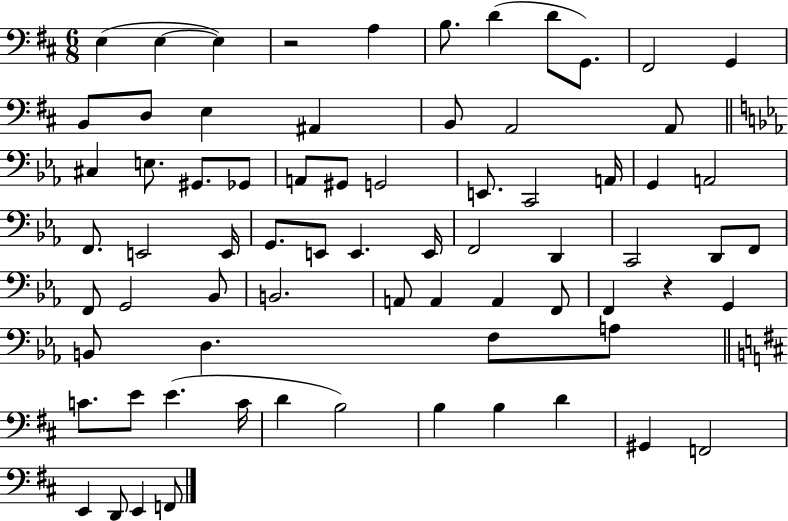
E3/q E3/q E3/q R/h A3/q B3/e. D4/q D4/e G2/e. F#2/h G2/q B2/e D3/e E3/q A#2/q B2/e A2/h A2/e C#3/q E3/e. G#2/e. Gb2/e A2/e G#2/e G2/h E2/e. C2/h A2/s G2/q A2/h F2/e. E2/h E2/s G2/e. E2/e E2/q. E2/s F2/h D2/q C2/h D2/e F2/e F2/e G2/h Bb2/e B2/h. A2/e A2/q A2/q F2/e F2/q R/q G2/q B2/e D3/q. F3/e A3/e C4/e. E4/e E4/q. C4/s D4/q B3/h B3/q B3/q D4/q G#2/q F2/h E2/q D2/e E2/q F2/e